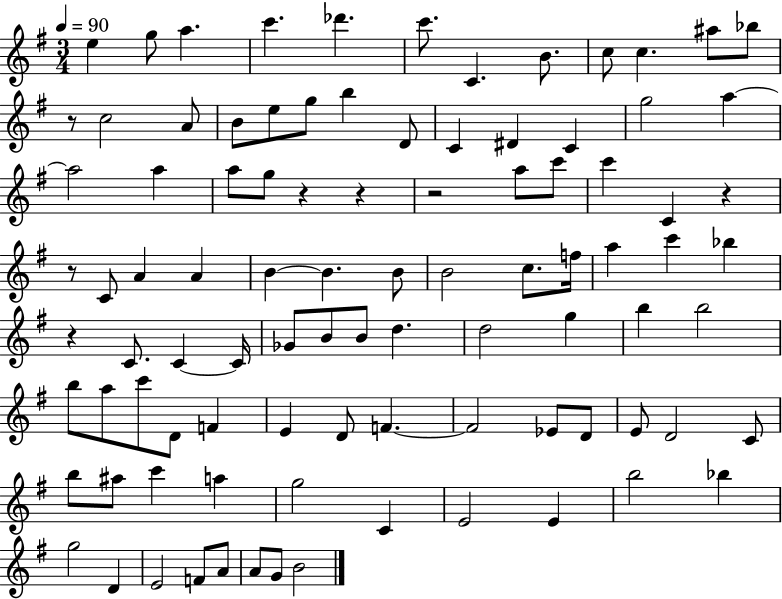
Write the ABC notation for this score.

X:1
T:
M:3/4
L:1/8
Q:1/4=90
K:G
e2 g a3 | c'3 _d'3 | c'3/2 C3 B3/2 | c c3 ^a _b |
z c4 A | B e g b2 D | C2 ^D2 C2 | g4 a2- |
a4 a2 | a g z2 z2 | z4 a c' | c'2 C2 z2 |
z C A2 A2 | B2- B3 B | B4 c3/2 =f/2 | a2 c'2 _b2 |
z2 C3/2 C2- C/2 | _G B B d3 | d4 g2 | b2 b4 |
b a c' D =F2 | E2 D =F3- | =F4 _E D | E D4 C |
b ^a c'2 =a2 | g4 C2 | E4 E2 | b4 _b2 |
g4 D2 | E4 =F A | A G B4 |]